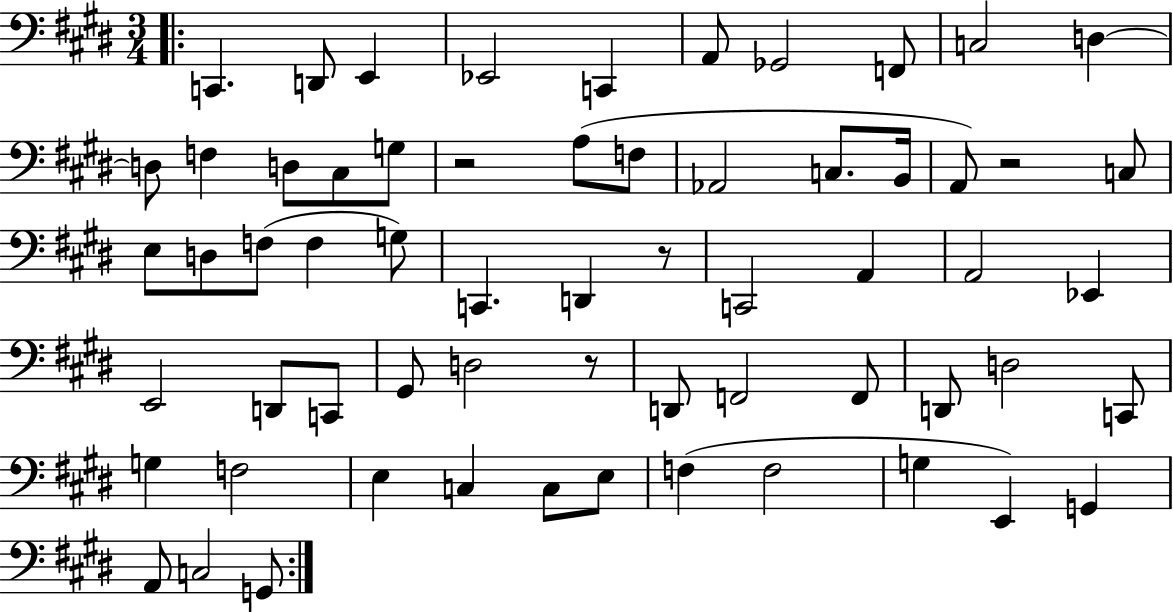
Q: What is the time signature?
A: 3/4